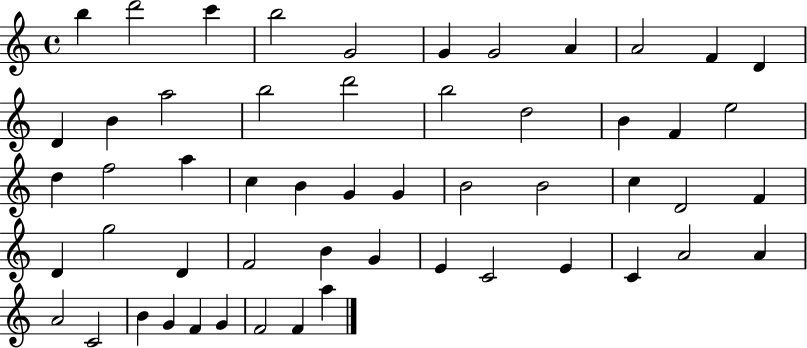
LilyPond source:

{
  \clef treble
  \time 4/4
  \defaultTimeSignature
  \key c \major
  b''4 d'''2 c'''4 | b''2 g'2 | g'4 g'2 a'4 | a'2 f'4 d'4 | \break d'4 b'4 a''2 | b''2 d'''2 | b''2 d''2 | b'4 f'4 e''2 | \break d''4 f''2 a''4 | c''4 b'4 g'4 g'4 | b'2 b'2 | c''4 d'2 f'4 | \break d'4 g''2 d'4 | f'2 b'4 g'4 | e'4 c'2 e'4 | c'4 a'2 a'4 | \break a'2 c'2 | b'4 g'4 f'4 g'4 | f'2 f'4 a''4 | \bar "|."
}